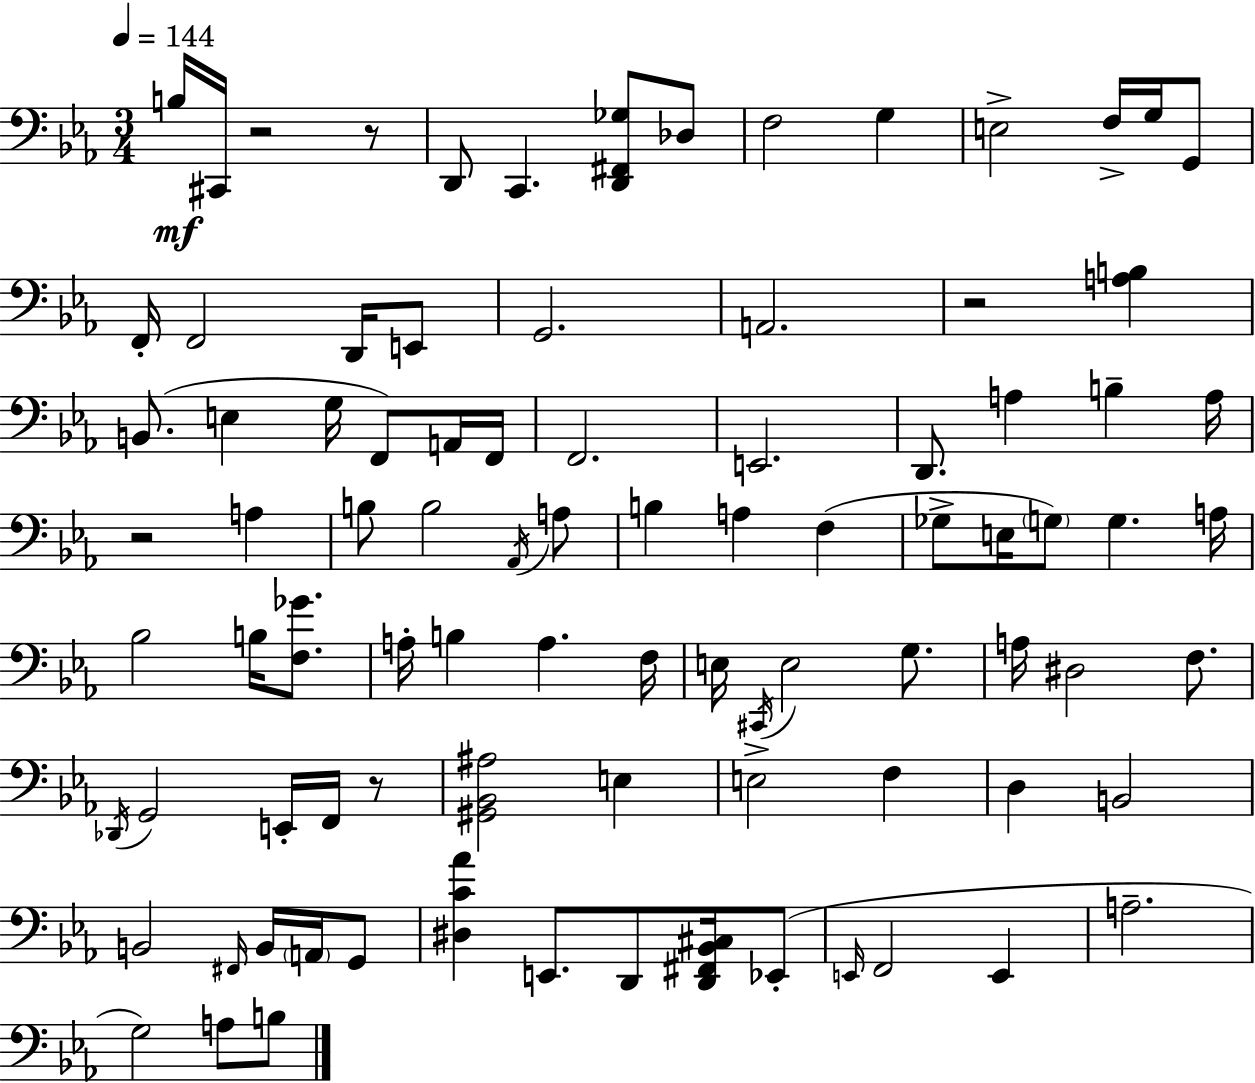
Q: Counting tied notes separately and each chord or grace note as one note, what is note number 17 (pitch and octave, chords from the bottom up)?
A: G2